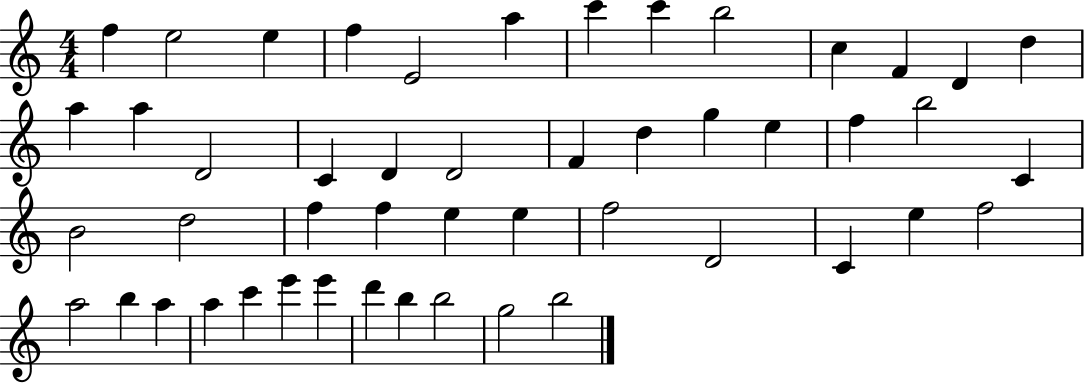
F5/q E5/h E5/q F5/q E4/h A5/q C6/q C6/q B5/h C5/q F4/q D4/q D5/q A5/q A5/q D4/h C4/q D4/q D4/h F4/q D5/q G5/q E5/q F5/q B5/h C4/q B4/h D5/h F5/q F5/q E5/q E5/q F5/h D4/h C4/q E5/q F5/h A5/h B5/q A5/q A5/q C6/q E6/q E6/q D6/q B5/q B5/h G5/h B5/h